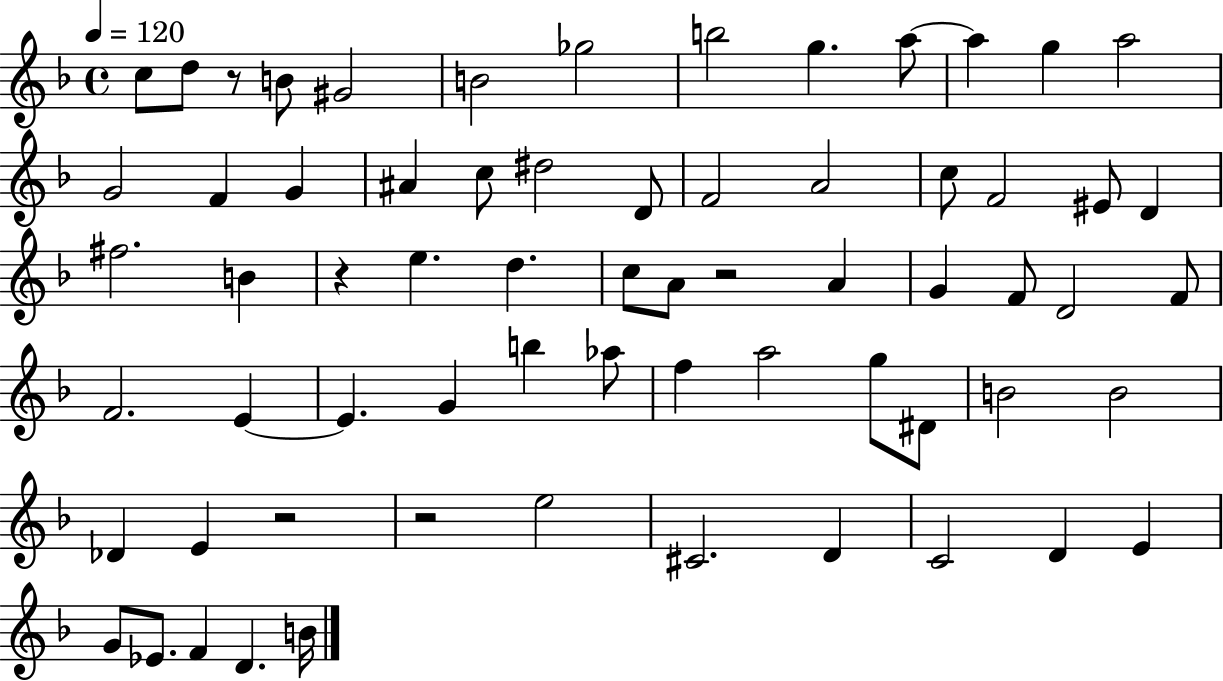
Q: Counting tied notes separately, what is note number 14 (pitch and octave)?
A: F4